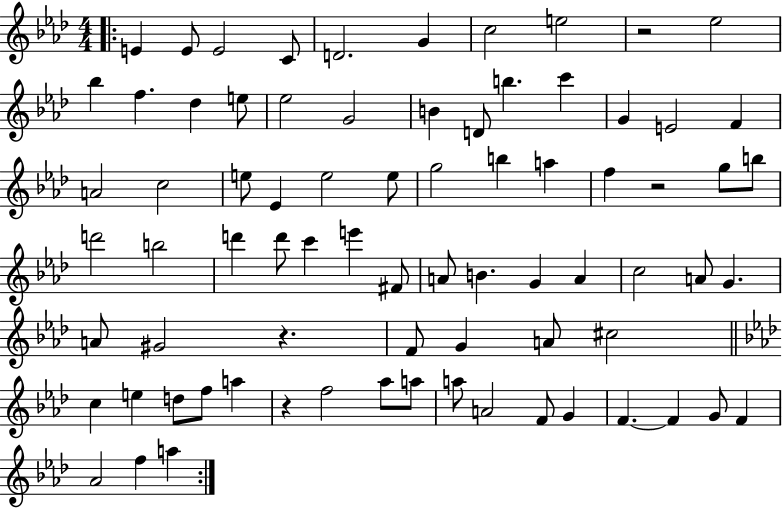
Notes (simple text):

E4/q E4/e E4/h C4/e D4/h. G4/q C5/h E5/h R/h Eb5/h Bb5/q F5/q. Db5/q E5/e Eb5/h G4/h B4/q D4/e B5/q. C6/q G4/q E4/h F4/q A4/h C5/h E5/e Eb4/q E5/h E5/e G5/h B5/q A5/q F5/q R/h G5/e B5/e D6/h B5/h D6/q D6/e C6/q E6/q F#4/e A4/e B4/q. G4/q A4/q C5/h A4/e G4/q. A4/e G#4/h R/q. F4/e G4/q A4/e C#5/h C5/q E5/q D5/e F5/e A5/q R/q F5/h Ab5/e A5/e A5/e A4/h F4/e G4/q F4/q. F4/q G4/e F4/q Ab4/h F5/q A5/q